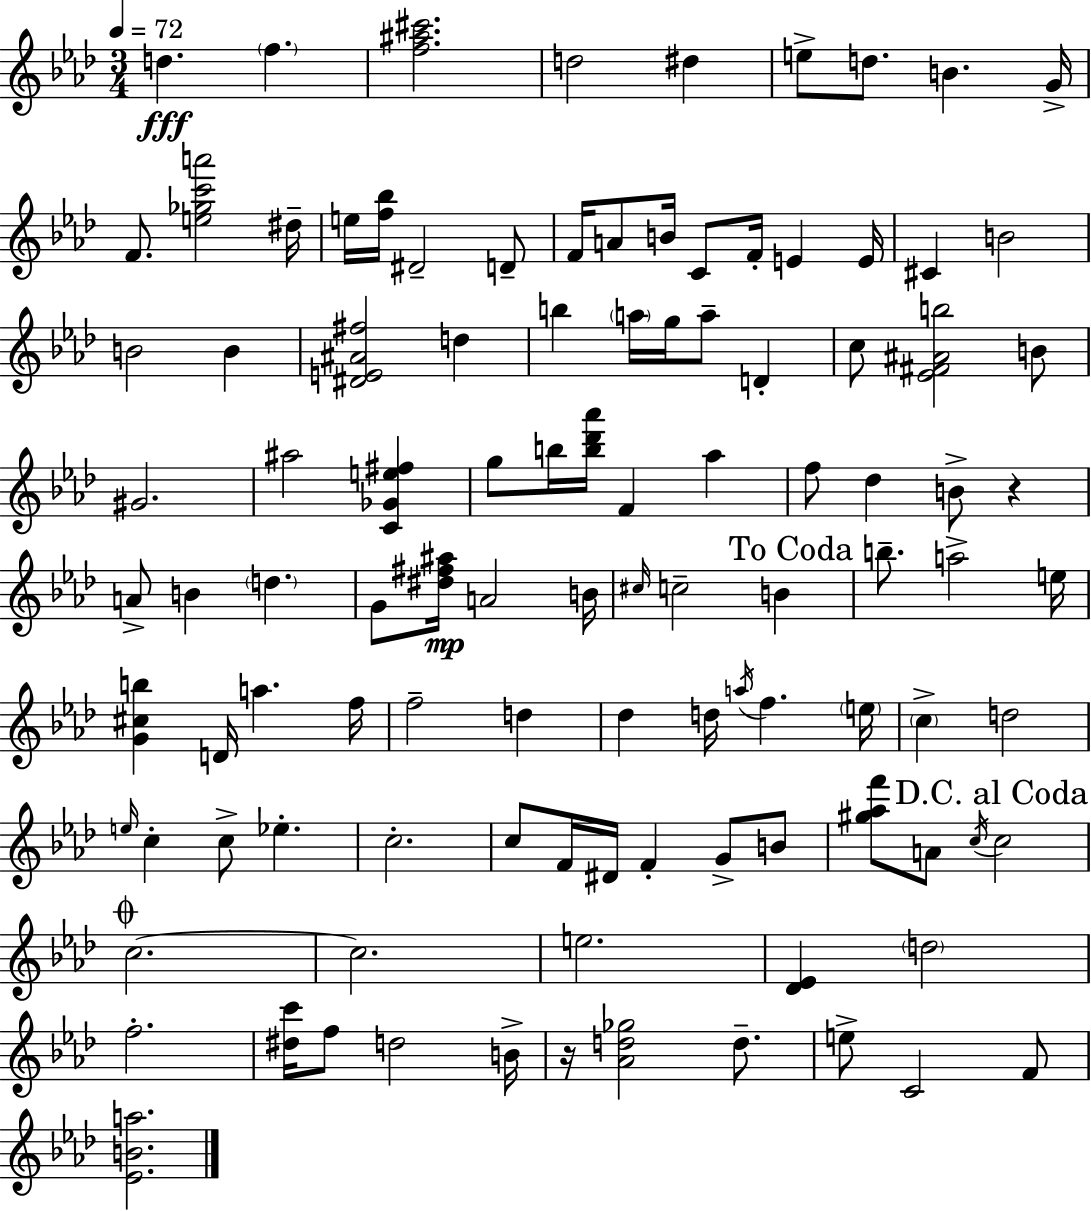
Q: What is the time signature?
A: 3/4